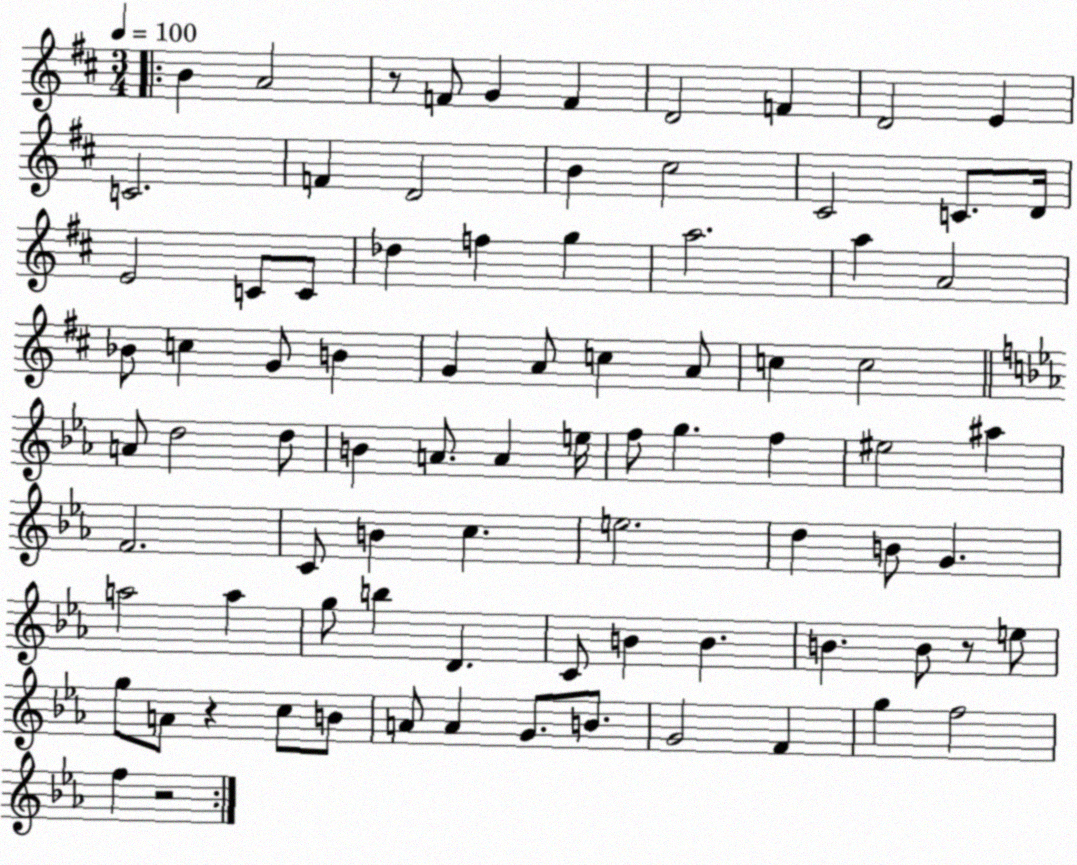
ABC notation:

X:1
T:
M:3/4
L:1/8
Q:1/4=100
K:D
|: B2 A4 | z =F G2 =F2 | D4 =F2 | D4 E2 |
=C6 | =F2 D4 | B2 c4 | C4 =C3/2 D/2 |
E4 =C =C | _d2 =f2 g2 | a6 | a2 A4 |
_B =c2 G =B2 | G2 A =c2 A | =c2 =c4 ||
K:Eb
=A d4 d | =B2 =A3/2 =A2 =e/2 | f g3 f2 | ^e4 ^a2 |
F6 | C =B2 c3 | =e6 | d2 =B G3 |
=a4 =a2 | g =b2 D3 | C =B2 =B3 | =B3 =B z =e |
g =A z2 c =B | =A =A2 G3/2 =B3/2 | G4 F2 | g2 f4 |
f2 z4 :|